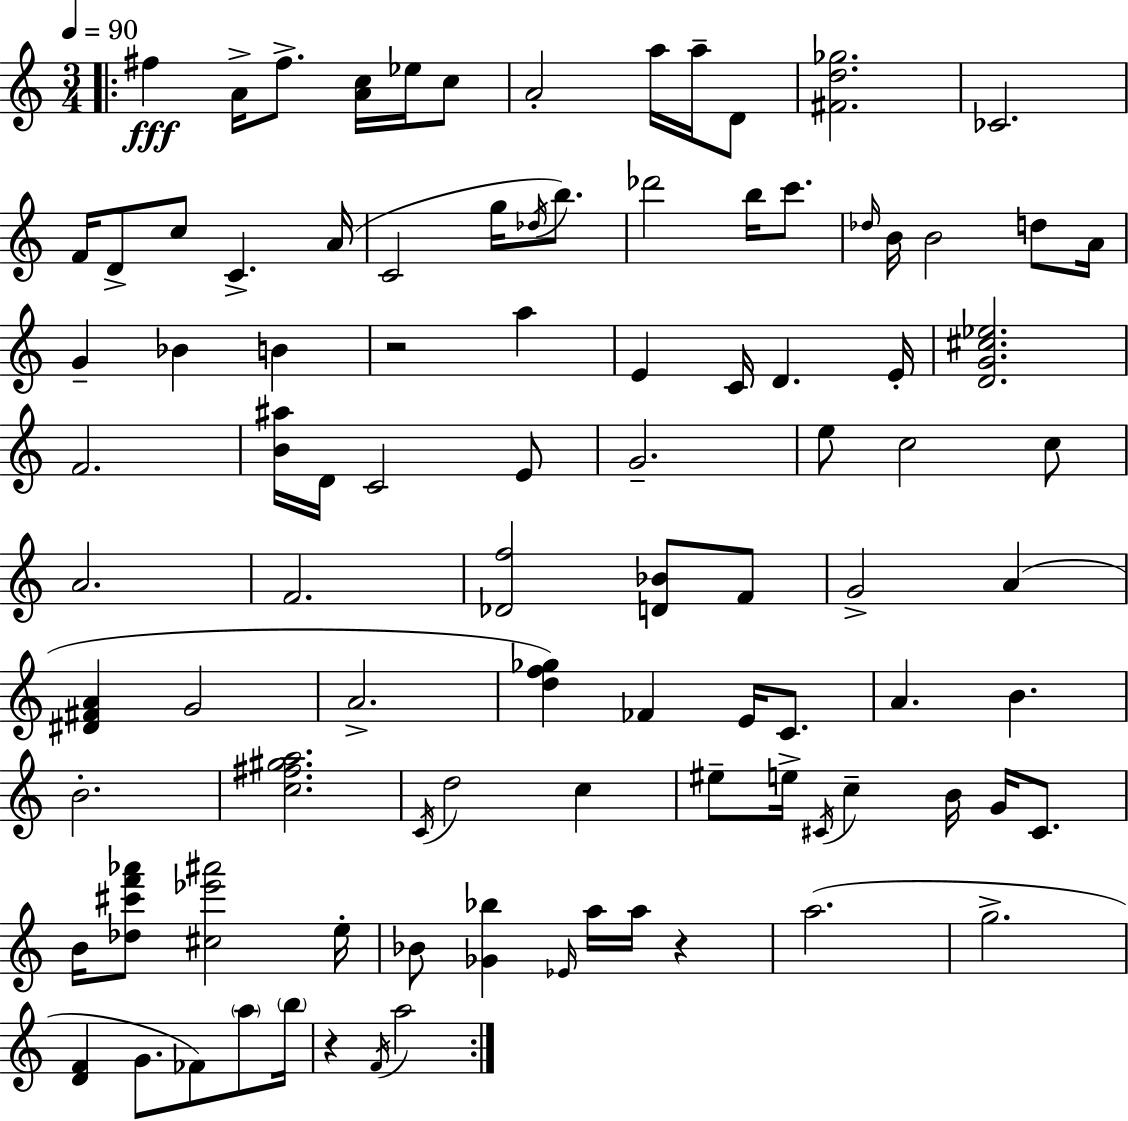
{
  \clef treble
  \numericTimeSignature
  \time 3/4
  \key a \minor
  \tempo 4 = 90
  \repeat volta 2 { \bar ".|:" fis''4\fff a'16-> fis''8.-> <a' c''>16 ees''16 c''8 | a'2-. a''16 a''16-- d'8 | <fis' d'' ges''>2. | ces'2. | \break f'16 d'8-> c''8 c'4.-> a'16( | c'2 g''16 \acciaccatura { des''16 }) b''8. | des'''2 b''16 c'''8. | \grace { des''16 } b'16 b'2 d''8 a'16 | \break g'4-- bes'4 b'4 | r2 a''4 | e'4 c'16 d'4. e'16-. | <d' g' cis'' ees''>2. | \break f'2. | <b' ais''>16 d'16 c'2 e'8 | g'2.-- | e''8 c''2 c''8 | \break a'2. | f'2. | <des' f''>2 <d' bes'>8 f'8 | g'2-> a'4( | \break <dis' fis' a'>4 g'2 | a'2.-> | <d'' f'' ges''>4) fes'4 e'16 c'8. | a'4. b'4. | \break b'2.-. | <c'' fis'' gis'' a''>2. | \acciaccatura { c'16 } d''2 c''4 | eis''8-- e''16-> \acciaccatura { cis'16 } c''4-- b'16 g'16 cis'8. | \break b'16 <des'' cis''' f''' aes'''>8 <cis'' ees''' ais'''>2 e''16-. | bes'8 <ges' bes''>4 \grace { ees'16 } a''16 a''16 r4 | a''2.( | g''2.-> | \break <d' f'>4 g'8. fes'8) \parenthesize a''8 \parenthesize b''16 | r4 \acciaccatura { f'16 } a''2 | }
}